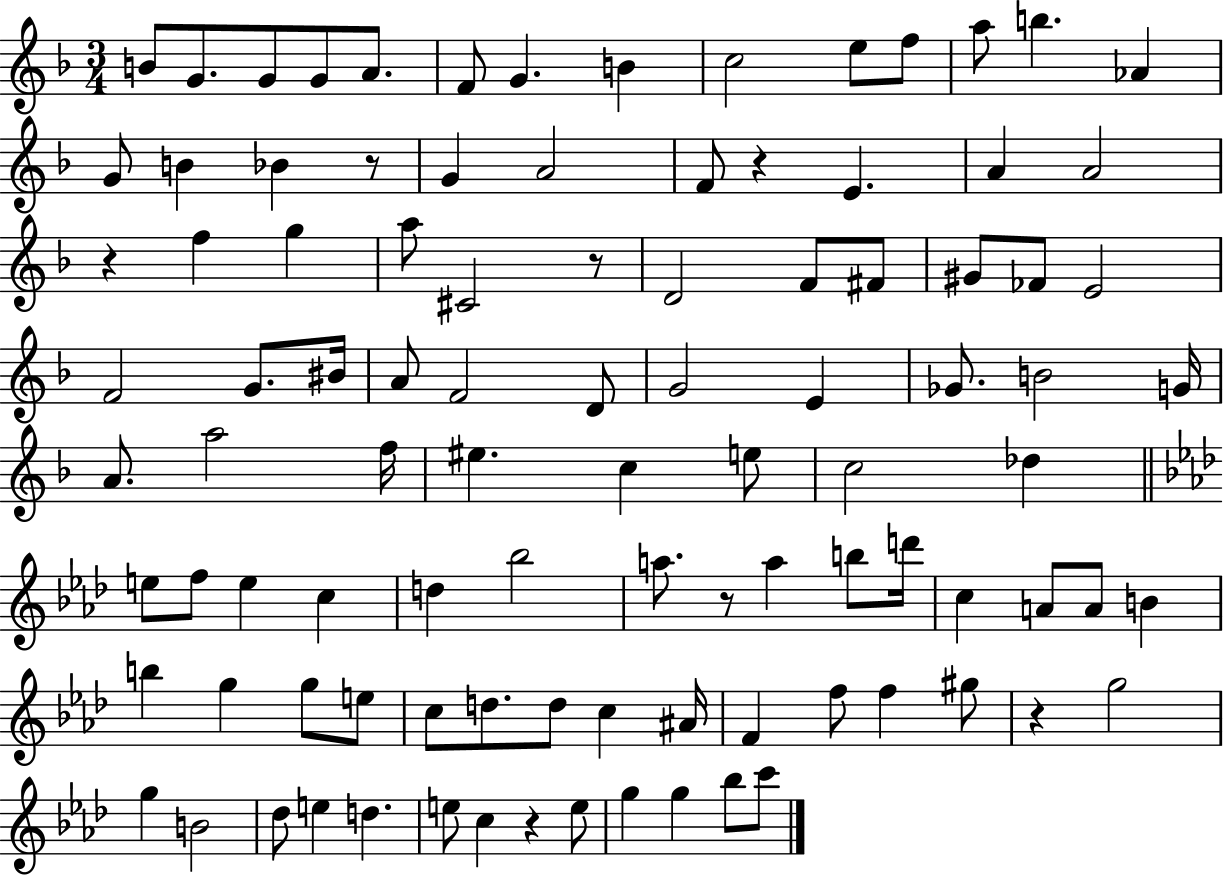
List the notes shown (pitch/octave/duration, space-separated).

B4/e G4/e. G4/e G4/e A4/e. F4/e G4/q. B4/q C5/h E5/e F5/e A5/e B5/q. Ab4/q G4/e B4/q Bb4/q R/e G4/q A4/h F4/e R/q E4/q. A4/q A4/h R/q F5/q G5/q A5/e C#4/h R/e D4/h F4/e F#4/e G#4/e Fb4/e E4/h F4/h G4/e. B#4/s A4/e F4/h D4/e G4/h E4/q Gb4/e. B4/h G4/s A4/e. A5/h F5/s E#5/q. C5/q E5/e C5/h Db5/q E5/e F5/e E5/q C5/q D5/q Bb5/h A5/e. R/e A5/q B5/e D6/s C5/q A4/e A4/e B4/q B5/q G5/q G5/e E5/e C5/e D5/e. D5/e C5/q A#4/s F4/q F5/e F5/q G#5/e R/q G5/h G5/q B4/h Db5/e E5/q D5/q. E5/e C5/q R/q E5/e G5/q G5/q Bb5/e C6/e